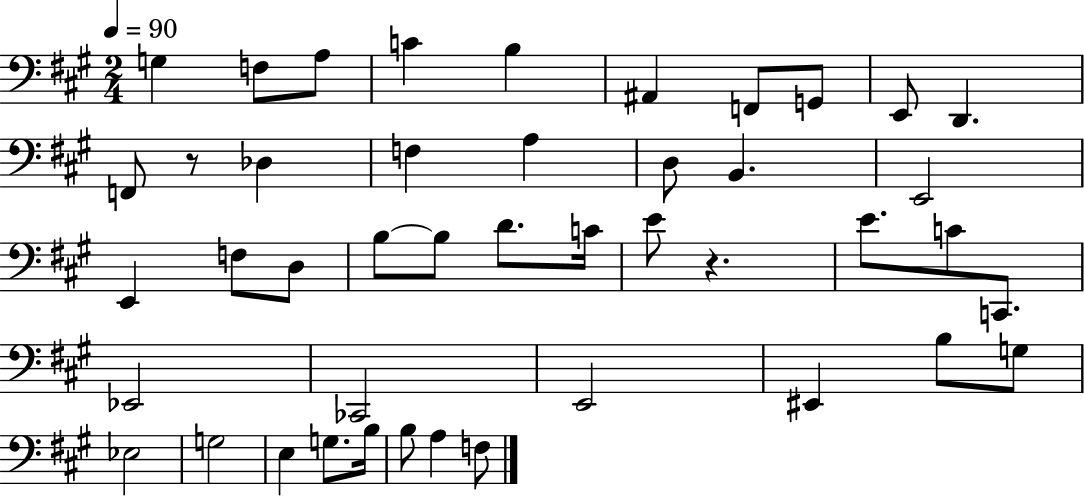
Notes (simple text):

G3/q F3/e A3/e C4/q B3/q A#2/q F2/e G2/e E2/e D2/q. F2/e R/e Db3/q F3/q A3/q D3/e B2/q. E2/h E2/q F3/e D3/e B3/e B3/e D4/e. C4/s E4/e R/q. E4/e. C4/e C2/e. Eb2/h Cb2/h E2/h E#2/q B3/e G3/e Eb3/h G3/h E3/q G3/e. B3/s B3/e A3/q F3/e